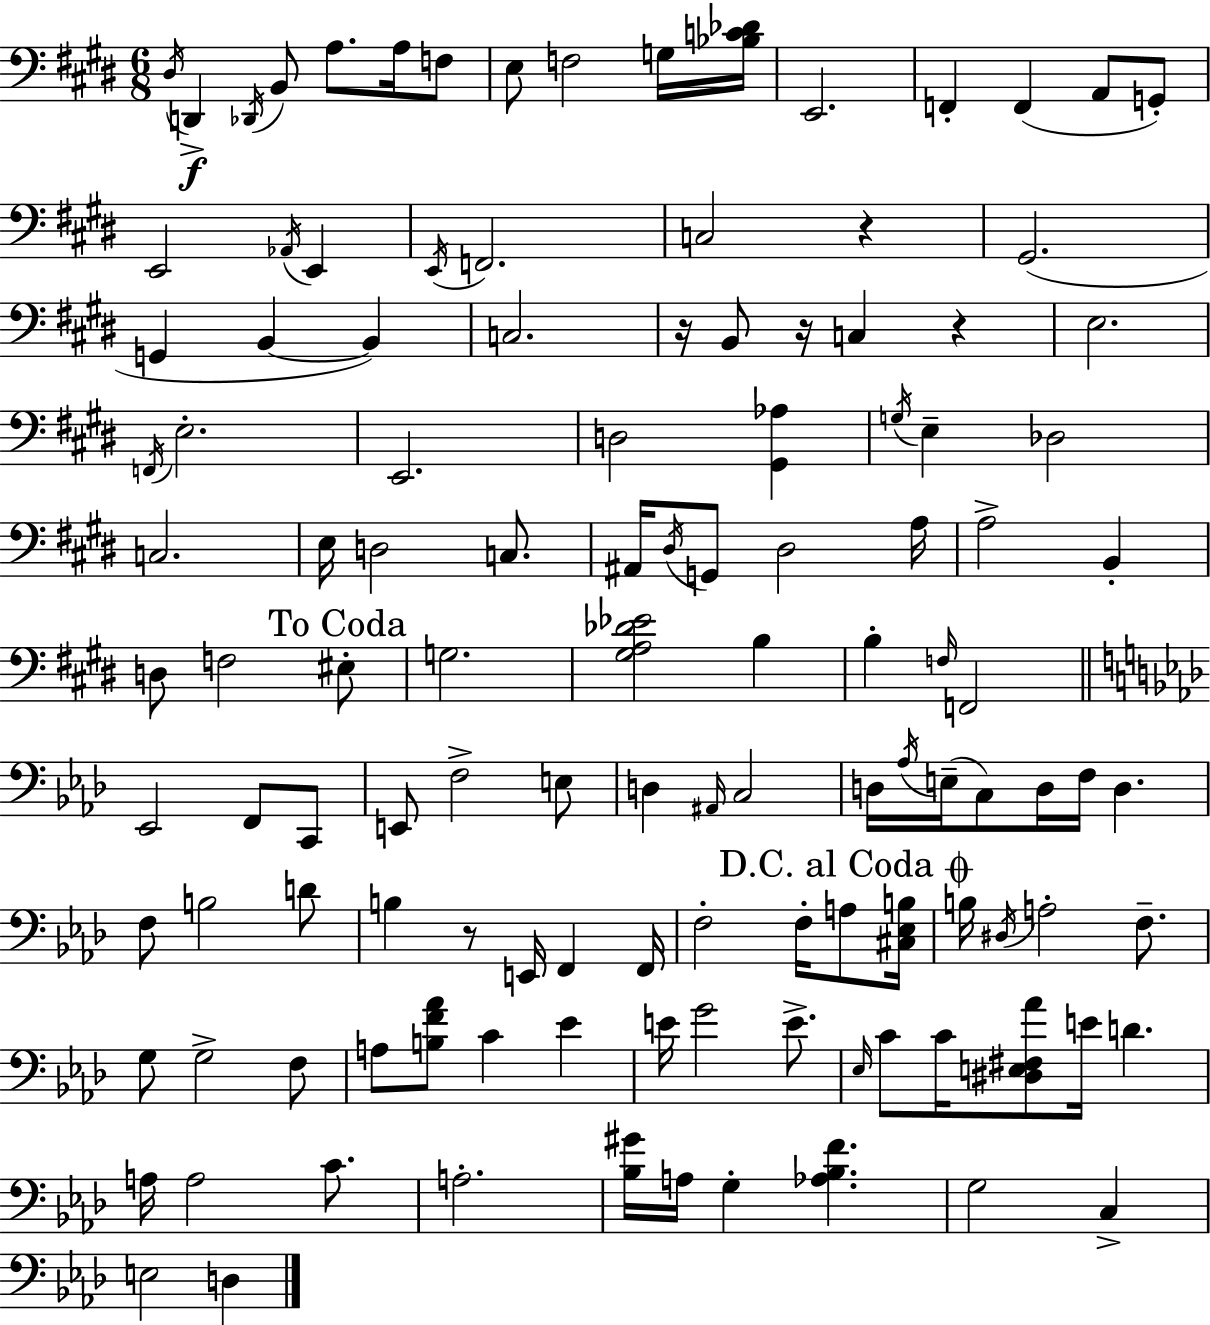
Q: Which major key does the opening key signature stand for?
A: E major